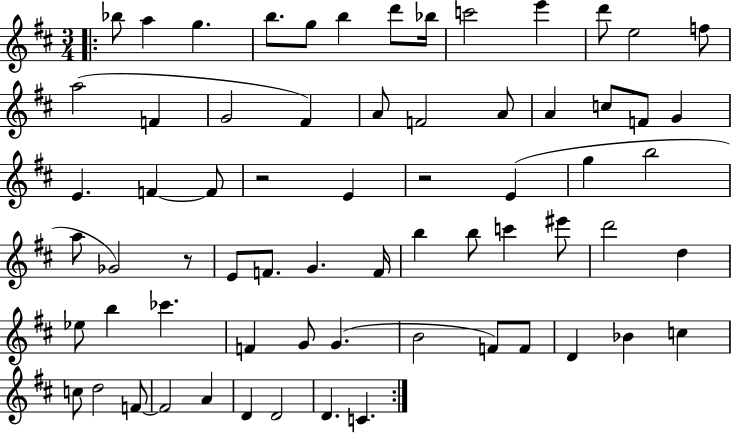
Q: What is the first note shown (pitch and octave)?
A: Bb5